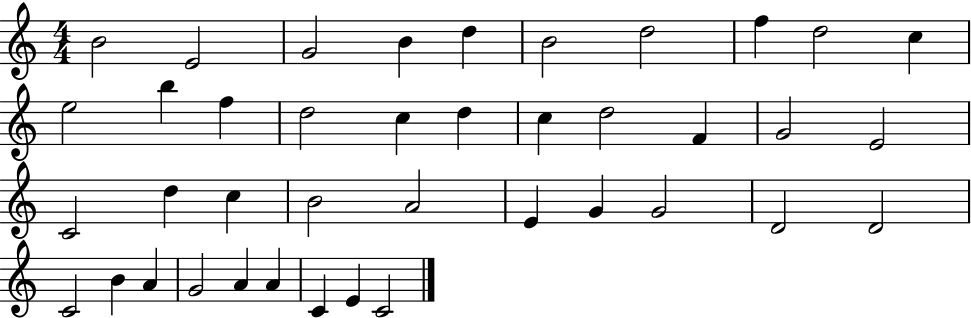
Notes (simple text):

B4/h E4/h G4/h B4/q D5/q B4/h D5/h F5/q D5/h C5/q E5/h B5/q F5/q D5/h C5/q D5/q C5/q D5/h F4/q G4/h E4/h C4/h D5/q C5/q B4/h A4/h E4/q G4/q G4/h D4/h D4/h C4/h B4/q A4/q G4/h A4/q A4/q C4/q E4/q C4/h